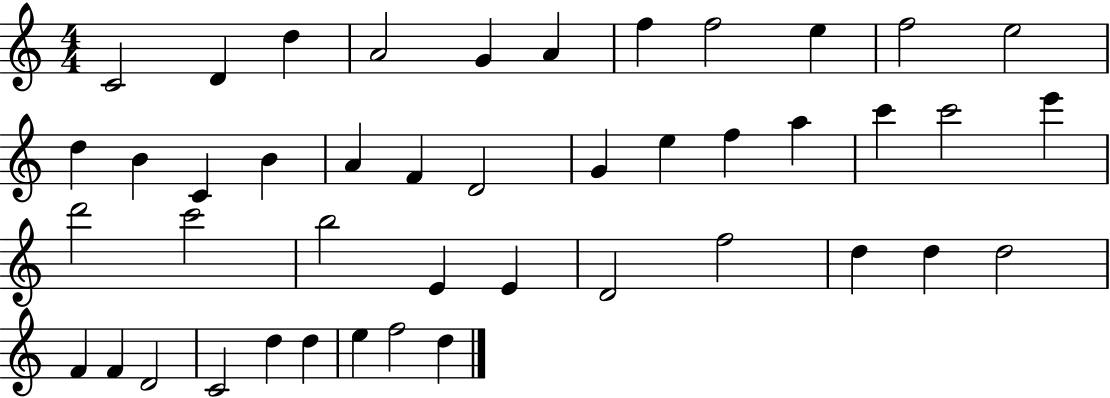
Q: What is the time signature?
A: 4/4